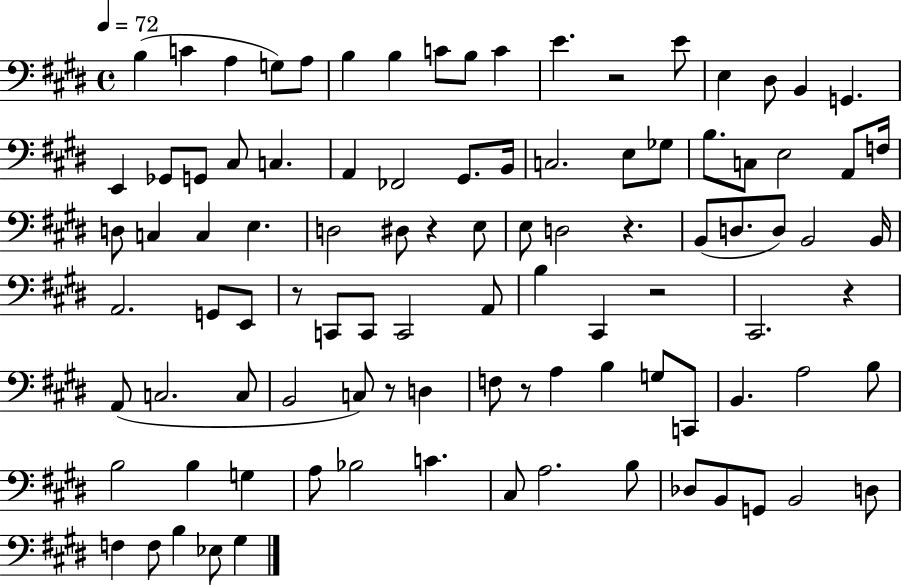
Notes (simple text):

B3/q C4/q A3/q G3/e A3/e B3/q B3/q C4/e B3/e C4/q E4/q. R/h E4/e E3/q D#3/e B2/q G2/q. E2/q Gb2/e G2/e C#3/e C3/q. A2/q Fb2/h G#2/e. B2/s C3/h. E3/e Gb3/e B3/e. C3/e E3/h A2/e F3/s D3/e C3/q C3/q E3/q. D3/h D#3/e R/q E3/e E3/e D3/h R/q. B2/e D3/e. D3/e B2/h B2/s A2/h. G2/e E2/e R/e C2/e C2/e C2/h A2/e B3/q C#2/q R/h C#2/h. R/q A2/e C3/h. C3/e B2/h C3/e R/e D3/q F3/e R/e A3/q B3/q G3/e C2/e B2/q. A3/h B3/e B3/h B3/q G3/q A3/e Bb3/h C4/q. C#3/e A3/h. B3/e Db3/e B2/e G2/e B2/h D3/e F3/q F3/e B3/q Eb3/e G#3/q